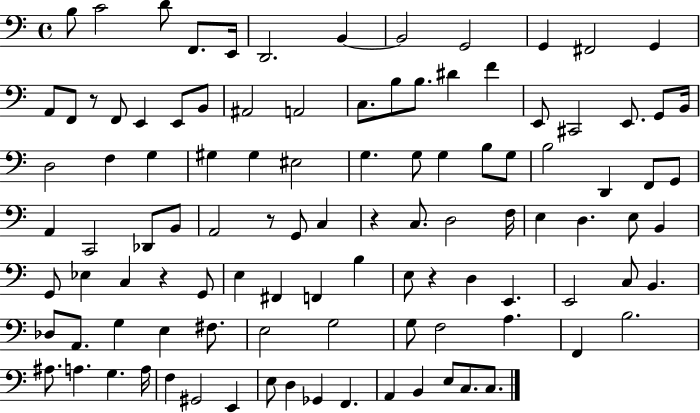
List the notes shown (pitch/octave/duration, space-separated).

B3/e C4/h D4/e F2/e. E2/s D2/h. B2/q B2/h G2/h G2/q F#2/h G2/q A2/e F2/e R/e F2/e E2/q E2/e B2/e A#2/h A2/h C3/e. B3/e B3/e. D#4/q F4/q E2/e C#2/h E2/e. G2/e B2/s D3/h F3/q G3/q G#3/q G#3/q E#3/h G3/q. G3/e G3/q B3/e G3/e B3/h D2/q F2/e G2/e A2/q C2/h Db2/e B2/e A2/h R/e G2/e C3/q R/q C3/e. D3/h F3/s E3/q D3/q. E3/e B2/q G2/e Eb3/q C3/q R/q G2/e E3/q F#2/q F2/q B3/q E3/e R/q D3/q E2/q. E2/h C3/e B2/q. Db3/e A2/e. G3/q E3/q F#3/e. E3/h G3/h G3/e F3/h A3/q. F2/q B3/h. A#3/e. A3/q. G3/q. A3/s F3/q G#2/h E2/q E3/e D3/q Gb2/q F2/q. A2/q B2/q E3/e C3/e. C3/e.